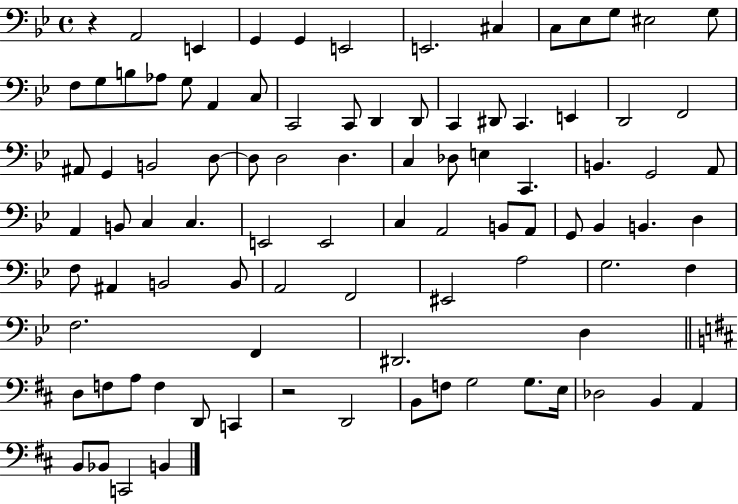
X:1
T:
M:C
L:1/8
K:Bb clef=bass
z2 A,,4 =E,,2 | G,,2 G,,2 =E,,4 | =E,,6 ^C,2 | C, E, G, ^E,4 G, |
F, G, =B, _A, G, =A,,2 C, | C,,4 C,, D,,2 D,, | C,,2 ^D,, C,,3 =E,,2 | D,,4 F,,4 |
^A,, G,,2 =B,,4 D,- | D, D,4 D,3 | C,2 _D, =E,2 C,,3 | =B,,3 G,,4 A,, |
A,,2 =B,, C,2 C,3 | =E,,4 =E,,4 | C,2 A,,4 =B,, A,, | G,, B,,2 =B,,3 D,2 |
F, ^A,,2 =B,,4 =B,, | A,,4 F,,4 | ^E,,4 A,4 | G,6 F,2 |
F,6 F,,2 | ^D,,6 =D,2 ||
K:D clef=bass
D, =F, A, =F,2 D,, =C,,2 | z4 D,,4 | B,, =F, G,4 G,3/2 E,/2 | _D,4 B,,2 A,,2 |
B,, _B,, =C,,4 =B,,2 |]